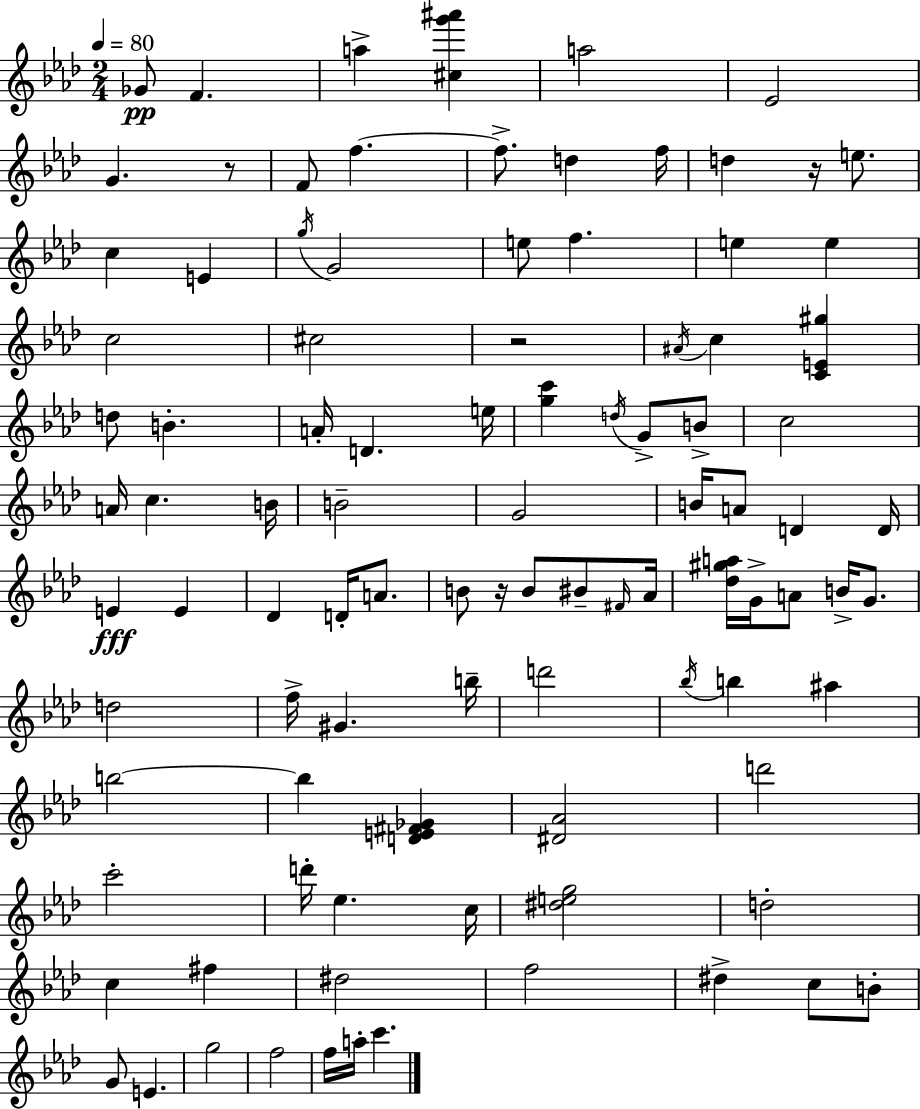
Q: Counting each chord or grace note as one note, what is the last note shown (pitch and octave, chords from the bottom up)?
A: C6